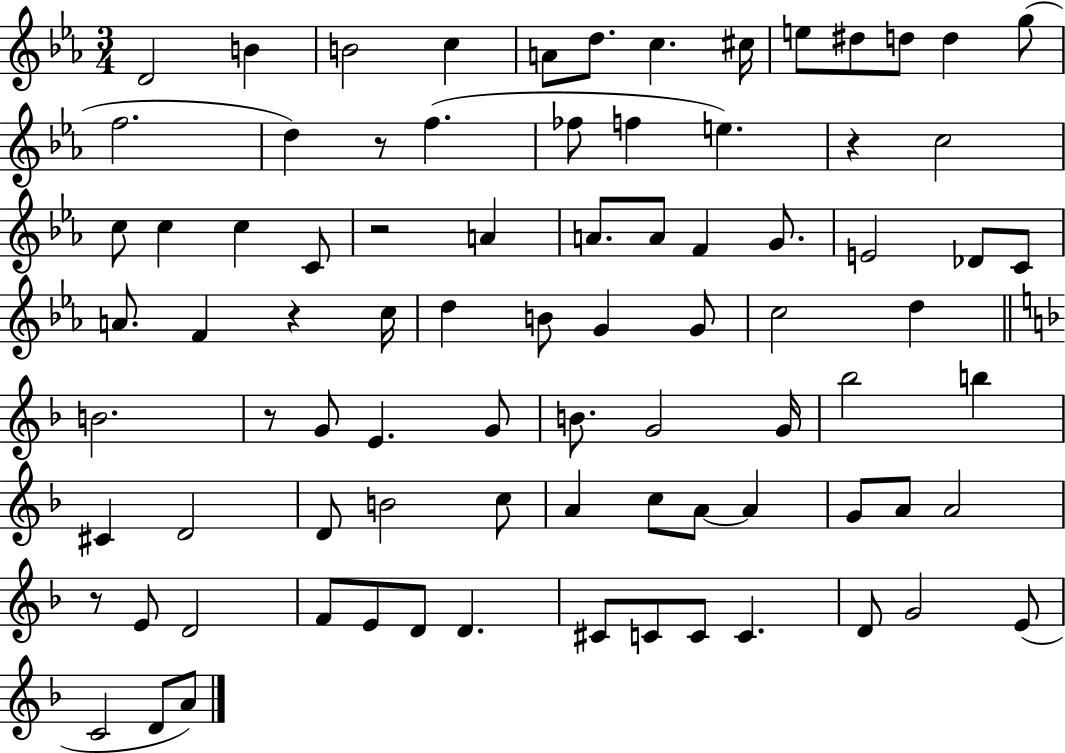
X:1
T:
M:3/4
L:1/8
K:Eb
D4 =B2 | =B4 c2 | =A d3/2 c3 ^c/2 | =e ^d =d =d2 (g |
f6 | d2) z (f3 | _f =f2 =e3) | z2 c4 |
c c2 c2 C | z4 =A2 | =A3/2 =A F2 G3/2 | =E4 _D C |
=A3/2 F2 z2 c/2 | d2 =B G2 G | c4 d2 ||
K:Dm
=B6 | z G E3 G | =B3/2 G4 G/2 | b4 =b2 |
^C2 D4 | D =B4 c | A2 c A- A2 | G A A4 |
z E D4 | F E D D3 | ^C =C =C =C3 | D G4 (E |
C4 D A) |]